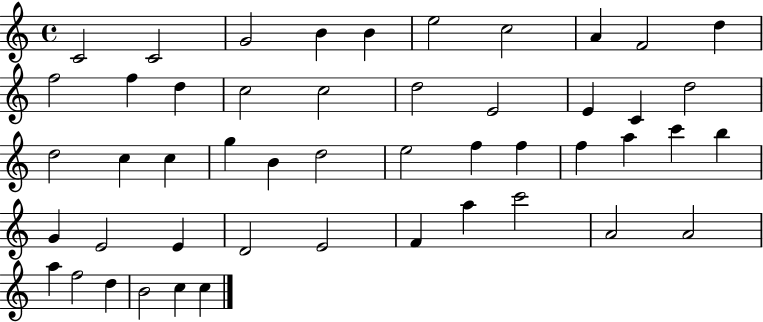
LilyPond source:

{
  \clef treble
  \time 4/4
  \defaultTimeSignature
  \key c \major
  c'2 c'2 | g'2 b'4 b'4 | e''2 c''2 | a'4 f'2 d''4 | \break f''2 f''4 d''4 | c''2 c''2 | d''2 e'2 | e'4 c'4 d''2 | \break d''2 c''4 c''4 | g''4 b'4 d''2 | e''2 f''4 f''4 | f''4 a''4 c'''4 b''4 | \break g'4 e'2 e'4 | d'2 e'2 | f'4 a''4 c'''2 | a'2 a'2 | \break a''4 f''2 d''4 | b'2 c''4 c''4 | \bar "|."
}